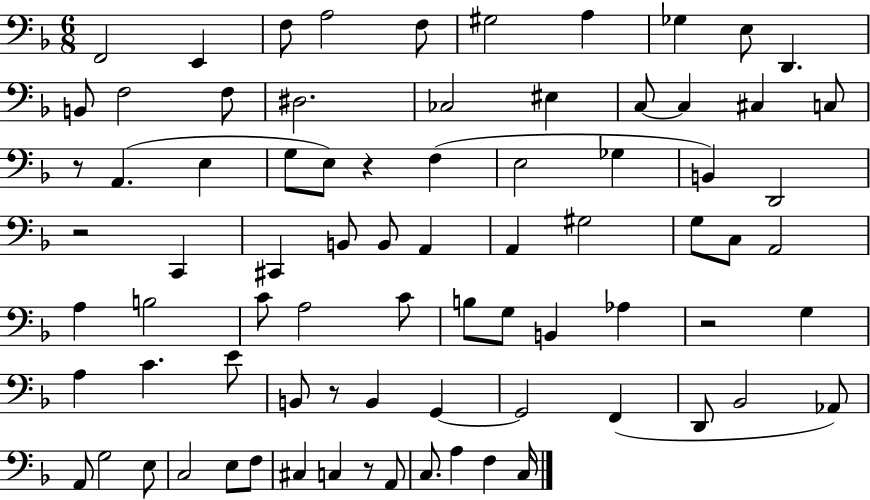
F2/h E2/q F3/e A3/h F3/e G#3/h A3/q Gb3/q E3/e D2/q. B2/e F3/h F3/e D#3/h. Cb3/h E#3/q C3/e C3/q C#3/q C3/e R/e A2/q. E3/q G3/e E3/e R/q F3/q E3/h Gb3/q B2/q D2/h R/h C2/q C#2/q B2/e B2/e A2/q A2/q G#3/h G3/e C3/e A2/h A3/q B3/h C4/e A3/h C4/e B3/e G3/e B2/q Ab3/q R/h G3/q A3/q C4/q. E4/e B2/e R/e B2/q G2/q G2/h F2/q D2/e Bb2/h Ab2/e A2/e G3/h E3/e C3/h E3/e F3/e C#3/q C3/q R/e A2/e C3/e. A3/q F3/q C3/s